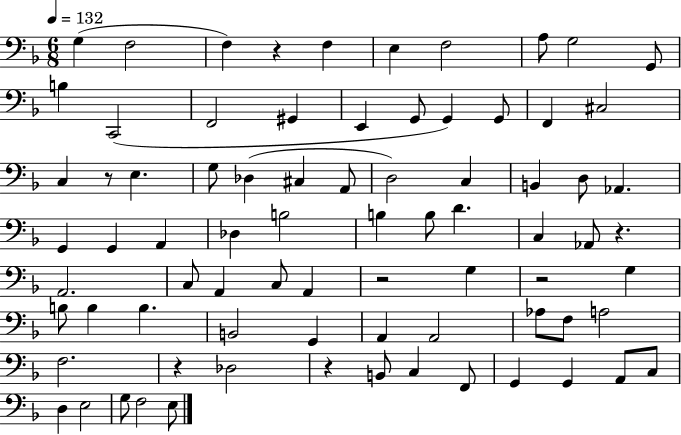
G3/q F3/h F3/q R/q F3/q E3/q F3/h A3/e G3/h G2/e B3/q C2/h F2/h G#2/q E2/q G2/e G2/q G2/e F2/q C#3/h C3/q R/e E3/q. G3/e Db3/q C#3/q A2/e D3/h C3/q B2/q D3/e Ab2/q. G2/q G2/q A2/q Db3/q B3/h B3/q B3/e D4/q. C3/q Ab2/e R/q. A2/h. C3/e A2/q C3/e A2/q R/h G3/q R/h G3/q B3/e B3/q B3/q. B2/h G2/q A2/q A2/h Ab3/e F3/e A3/h F3/h. R/q Db3/h R/q B2/e C3/q F2/e G2/q G2/q A2/e C3/e D3/q E3/h G3/e F3/h E3/e